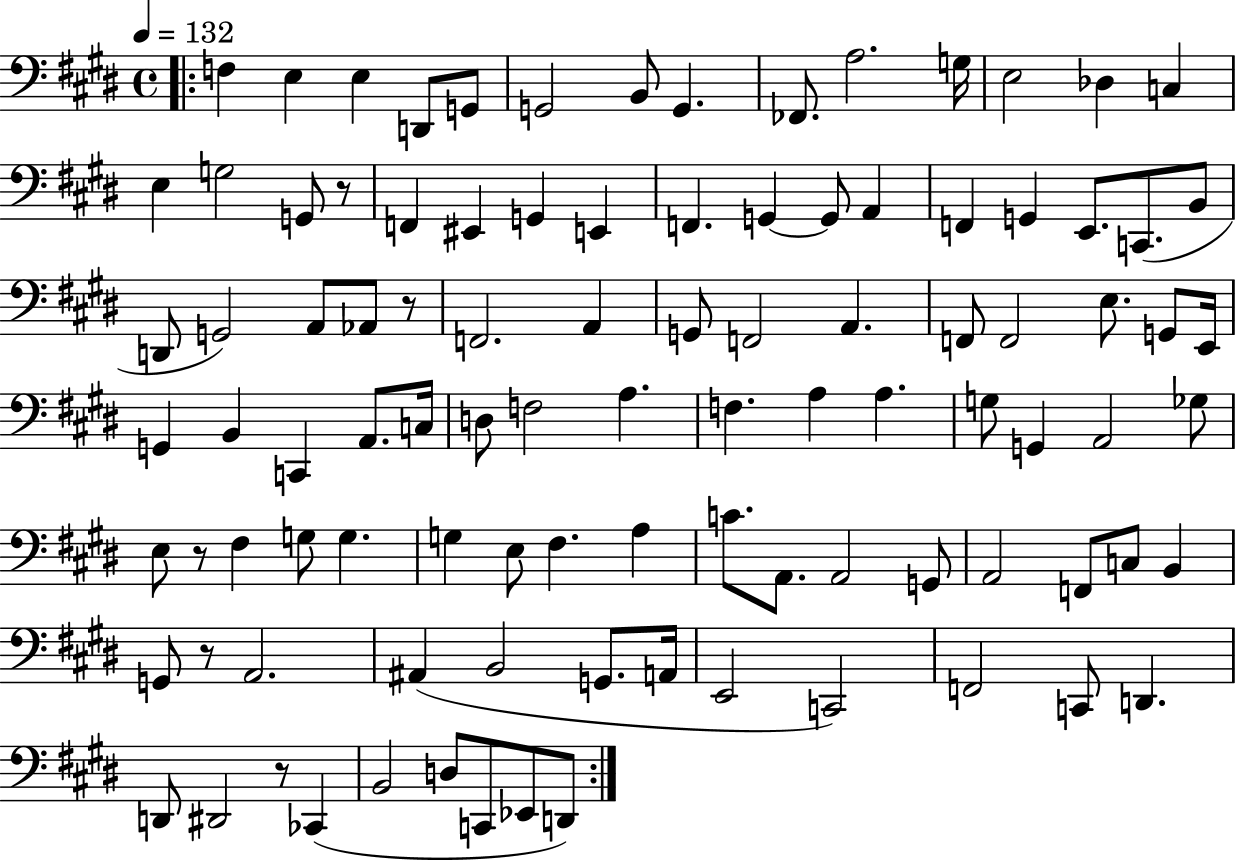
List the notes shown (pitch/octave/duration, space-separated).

F3/q E3/q E3/q D2/e G2/e G2/h B2/e G2/q. Fb2/e. A3/h. G3/s E3/h Db3/q C3/q E3/q G3/h G2/e R/e F2/q E#2/q G2/q E2/q F2/q. G2/q G2/e A2/q F2/q G2/q E2/e. C2/e. B2/e D2/e G2/h A2/e Ab2/e R/e F2/h. A2/q G2/e F2/h A2/q. F2/e F2/h E3/e. G2/e E2/s G2/q B2/q C2/q A2/e. C3/s D3/e F3/h A3/q. F3/q. A3/q A3/q. G3/e G2/q A2/h Gb3/e E3/e R/e F#3/q G3/e G3/q. G3/q E3/e F#3/q. A3/q C4/e. A2/e. A2/h G2/e A2/h F2/e C3/e B2/q G2/e R/e A2/h. A#2/q B2/h G2/e. A2/s E2/h C2/h F2/h C2/e D2/q. D2/e D#2/h R/e Cb2/q B2/h D3/e C2/e Eb2/e D2/e